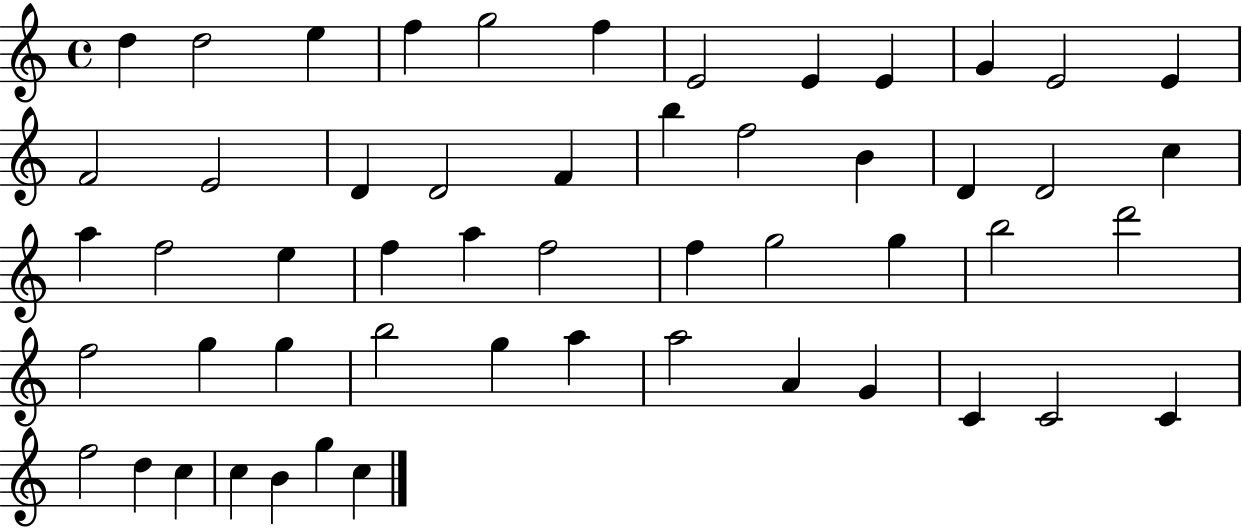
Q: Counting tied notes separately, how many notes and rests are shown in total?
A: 53